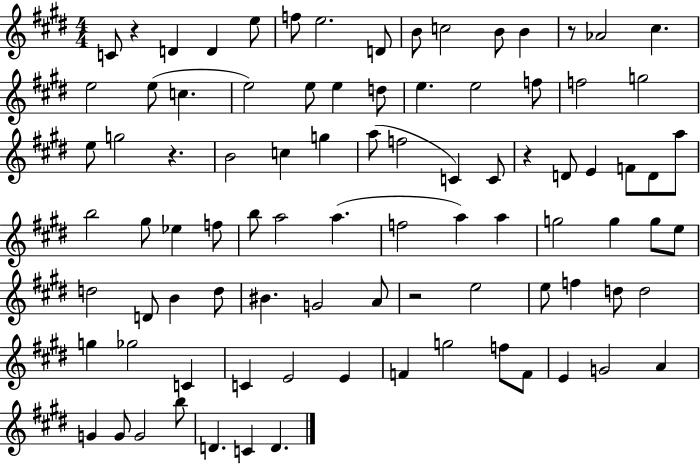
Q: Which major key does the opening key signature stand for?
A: E major